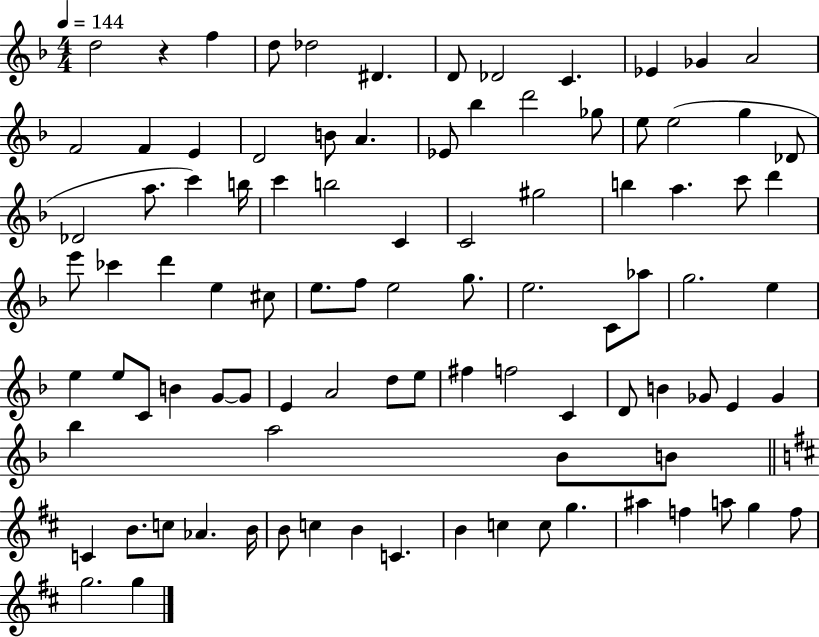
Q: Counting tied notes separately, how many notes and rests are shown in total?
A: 95